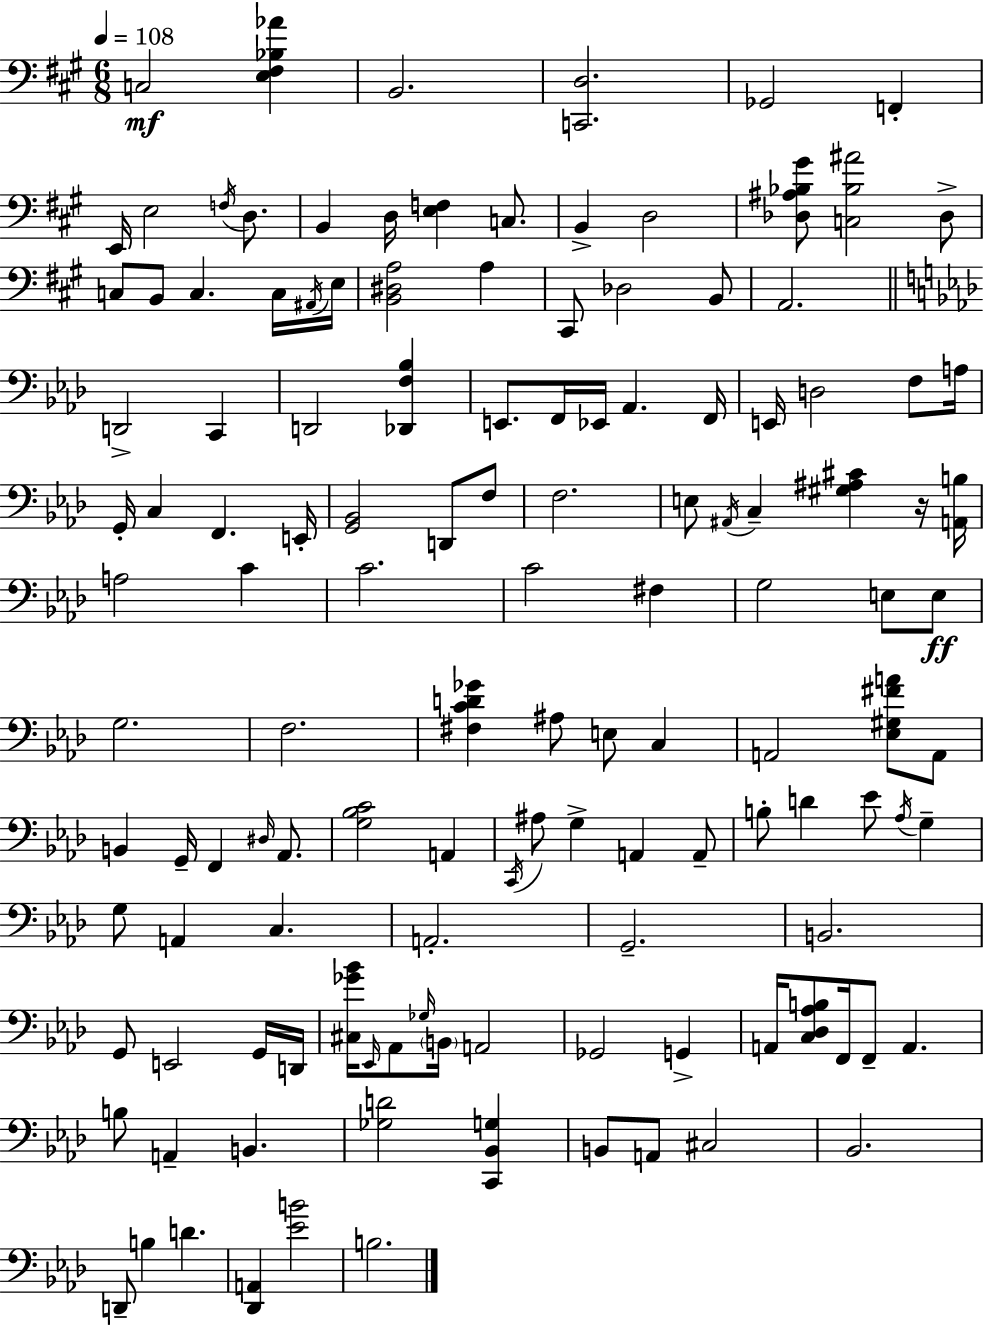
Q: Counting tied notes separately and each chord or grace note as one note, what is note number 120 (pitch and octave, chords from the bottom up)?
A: B2